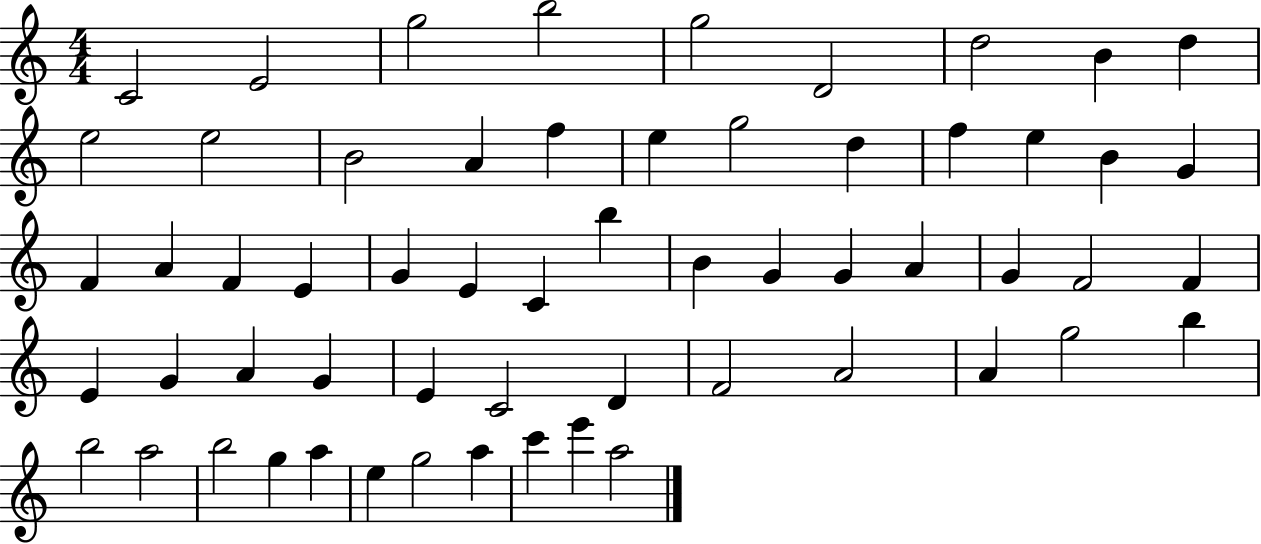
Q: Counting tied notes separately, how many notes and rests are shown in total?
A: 59